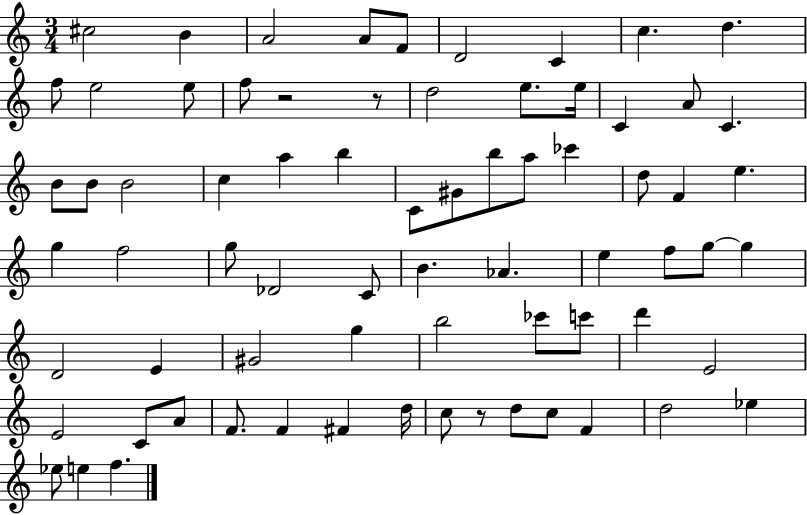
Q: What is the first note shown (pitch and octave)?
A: C#5